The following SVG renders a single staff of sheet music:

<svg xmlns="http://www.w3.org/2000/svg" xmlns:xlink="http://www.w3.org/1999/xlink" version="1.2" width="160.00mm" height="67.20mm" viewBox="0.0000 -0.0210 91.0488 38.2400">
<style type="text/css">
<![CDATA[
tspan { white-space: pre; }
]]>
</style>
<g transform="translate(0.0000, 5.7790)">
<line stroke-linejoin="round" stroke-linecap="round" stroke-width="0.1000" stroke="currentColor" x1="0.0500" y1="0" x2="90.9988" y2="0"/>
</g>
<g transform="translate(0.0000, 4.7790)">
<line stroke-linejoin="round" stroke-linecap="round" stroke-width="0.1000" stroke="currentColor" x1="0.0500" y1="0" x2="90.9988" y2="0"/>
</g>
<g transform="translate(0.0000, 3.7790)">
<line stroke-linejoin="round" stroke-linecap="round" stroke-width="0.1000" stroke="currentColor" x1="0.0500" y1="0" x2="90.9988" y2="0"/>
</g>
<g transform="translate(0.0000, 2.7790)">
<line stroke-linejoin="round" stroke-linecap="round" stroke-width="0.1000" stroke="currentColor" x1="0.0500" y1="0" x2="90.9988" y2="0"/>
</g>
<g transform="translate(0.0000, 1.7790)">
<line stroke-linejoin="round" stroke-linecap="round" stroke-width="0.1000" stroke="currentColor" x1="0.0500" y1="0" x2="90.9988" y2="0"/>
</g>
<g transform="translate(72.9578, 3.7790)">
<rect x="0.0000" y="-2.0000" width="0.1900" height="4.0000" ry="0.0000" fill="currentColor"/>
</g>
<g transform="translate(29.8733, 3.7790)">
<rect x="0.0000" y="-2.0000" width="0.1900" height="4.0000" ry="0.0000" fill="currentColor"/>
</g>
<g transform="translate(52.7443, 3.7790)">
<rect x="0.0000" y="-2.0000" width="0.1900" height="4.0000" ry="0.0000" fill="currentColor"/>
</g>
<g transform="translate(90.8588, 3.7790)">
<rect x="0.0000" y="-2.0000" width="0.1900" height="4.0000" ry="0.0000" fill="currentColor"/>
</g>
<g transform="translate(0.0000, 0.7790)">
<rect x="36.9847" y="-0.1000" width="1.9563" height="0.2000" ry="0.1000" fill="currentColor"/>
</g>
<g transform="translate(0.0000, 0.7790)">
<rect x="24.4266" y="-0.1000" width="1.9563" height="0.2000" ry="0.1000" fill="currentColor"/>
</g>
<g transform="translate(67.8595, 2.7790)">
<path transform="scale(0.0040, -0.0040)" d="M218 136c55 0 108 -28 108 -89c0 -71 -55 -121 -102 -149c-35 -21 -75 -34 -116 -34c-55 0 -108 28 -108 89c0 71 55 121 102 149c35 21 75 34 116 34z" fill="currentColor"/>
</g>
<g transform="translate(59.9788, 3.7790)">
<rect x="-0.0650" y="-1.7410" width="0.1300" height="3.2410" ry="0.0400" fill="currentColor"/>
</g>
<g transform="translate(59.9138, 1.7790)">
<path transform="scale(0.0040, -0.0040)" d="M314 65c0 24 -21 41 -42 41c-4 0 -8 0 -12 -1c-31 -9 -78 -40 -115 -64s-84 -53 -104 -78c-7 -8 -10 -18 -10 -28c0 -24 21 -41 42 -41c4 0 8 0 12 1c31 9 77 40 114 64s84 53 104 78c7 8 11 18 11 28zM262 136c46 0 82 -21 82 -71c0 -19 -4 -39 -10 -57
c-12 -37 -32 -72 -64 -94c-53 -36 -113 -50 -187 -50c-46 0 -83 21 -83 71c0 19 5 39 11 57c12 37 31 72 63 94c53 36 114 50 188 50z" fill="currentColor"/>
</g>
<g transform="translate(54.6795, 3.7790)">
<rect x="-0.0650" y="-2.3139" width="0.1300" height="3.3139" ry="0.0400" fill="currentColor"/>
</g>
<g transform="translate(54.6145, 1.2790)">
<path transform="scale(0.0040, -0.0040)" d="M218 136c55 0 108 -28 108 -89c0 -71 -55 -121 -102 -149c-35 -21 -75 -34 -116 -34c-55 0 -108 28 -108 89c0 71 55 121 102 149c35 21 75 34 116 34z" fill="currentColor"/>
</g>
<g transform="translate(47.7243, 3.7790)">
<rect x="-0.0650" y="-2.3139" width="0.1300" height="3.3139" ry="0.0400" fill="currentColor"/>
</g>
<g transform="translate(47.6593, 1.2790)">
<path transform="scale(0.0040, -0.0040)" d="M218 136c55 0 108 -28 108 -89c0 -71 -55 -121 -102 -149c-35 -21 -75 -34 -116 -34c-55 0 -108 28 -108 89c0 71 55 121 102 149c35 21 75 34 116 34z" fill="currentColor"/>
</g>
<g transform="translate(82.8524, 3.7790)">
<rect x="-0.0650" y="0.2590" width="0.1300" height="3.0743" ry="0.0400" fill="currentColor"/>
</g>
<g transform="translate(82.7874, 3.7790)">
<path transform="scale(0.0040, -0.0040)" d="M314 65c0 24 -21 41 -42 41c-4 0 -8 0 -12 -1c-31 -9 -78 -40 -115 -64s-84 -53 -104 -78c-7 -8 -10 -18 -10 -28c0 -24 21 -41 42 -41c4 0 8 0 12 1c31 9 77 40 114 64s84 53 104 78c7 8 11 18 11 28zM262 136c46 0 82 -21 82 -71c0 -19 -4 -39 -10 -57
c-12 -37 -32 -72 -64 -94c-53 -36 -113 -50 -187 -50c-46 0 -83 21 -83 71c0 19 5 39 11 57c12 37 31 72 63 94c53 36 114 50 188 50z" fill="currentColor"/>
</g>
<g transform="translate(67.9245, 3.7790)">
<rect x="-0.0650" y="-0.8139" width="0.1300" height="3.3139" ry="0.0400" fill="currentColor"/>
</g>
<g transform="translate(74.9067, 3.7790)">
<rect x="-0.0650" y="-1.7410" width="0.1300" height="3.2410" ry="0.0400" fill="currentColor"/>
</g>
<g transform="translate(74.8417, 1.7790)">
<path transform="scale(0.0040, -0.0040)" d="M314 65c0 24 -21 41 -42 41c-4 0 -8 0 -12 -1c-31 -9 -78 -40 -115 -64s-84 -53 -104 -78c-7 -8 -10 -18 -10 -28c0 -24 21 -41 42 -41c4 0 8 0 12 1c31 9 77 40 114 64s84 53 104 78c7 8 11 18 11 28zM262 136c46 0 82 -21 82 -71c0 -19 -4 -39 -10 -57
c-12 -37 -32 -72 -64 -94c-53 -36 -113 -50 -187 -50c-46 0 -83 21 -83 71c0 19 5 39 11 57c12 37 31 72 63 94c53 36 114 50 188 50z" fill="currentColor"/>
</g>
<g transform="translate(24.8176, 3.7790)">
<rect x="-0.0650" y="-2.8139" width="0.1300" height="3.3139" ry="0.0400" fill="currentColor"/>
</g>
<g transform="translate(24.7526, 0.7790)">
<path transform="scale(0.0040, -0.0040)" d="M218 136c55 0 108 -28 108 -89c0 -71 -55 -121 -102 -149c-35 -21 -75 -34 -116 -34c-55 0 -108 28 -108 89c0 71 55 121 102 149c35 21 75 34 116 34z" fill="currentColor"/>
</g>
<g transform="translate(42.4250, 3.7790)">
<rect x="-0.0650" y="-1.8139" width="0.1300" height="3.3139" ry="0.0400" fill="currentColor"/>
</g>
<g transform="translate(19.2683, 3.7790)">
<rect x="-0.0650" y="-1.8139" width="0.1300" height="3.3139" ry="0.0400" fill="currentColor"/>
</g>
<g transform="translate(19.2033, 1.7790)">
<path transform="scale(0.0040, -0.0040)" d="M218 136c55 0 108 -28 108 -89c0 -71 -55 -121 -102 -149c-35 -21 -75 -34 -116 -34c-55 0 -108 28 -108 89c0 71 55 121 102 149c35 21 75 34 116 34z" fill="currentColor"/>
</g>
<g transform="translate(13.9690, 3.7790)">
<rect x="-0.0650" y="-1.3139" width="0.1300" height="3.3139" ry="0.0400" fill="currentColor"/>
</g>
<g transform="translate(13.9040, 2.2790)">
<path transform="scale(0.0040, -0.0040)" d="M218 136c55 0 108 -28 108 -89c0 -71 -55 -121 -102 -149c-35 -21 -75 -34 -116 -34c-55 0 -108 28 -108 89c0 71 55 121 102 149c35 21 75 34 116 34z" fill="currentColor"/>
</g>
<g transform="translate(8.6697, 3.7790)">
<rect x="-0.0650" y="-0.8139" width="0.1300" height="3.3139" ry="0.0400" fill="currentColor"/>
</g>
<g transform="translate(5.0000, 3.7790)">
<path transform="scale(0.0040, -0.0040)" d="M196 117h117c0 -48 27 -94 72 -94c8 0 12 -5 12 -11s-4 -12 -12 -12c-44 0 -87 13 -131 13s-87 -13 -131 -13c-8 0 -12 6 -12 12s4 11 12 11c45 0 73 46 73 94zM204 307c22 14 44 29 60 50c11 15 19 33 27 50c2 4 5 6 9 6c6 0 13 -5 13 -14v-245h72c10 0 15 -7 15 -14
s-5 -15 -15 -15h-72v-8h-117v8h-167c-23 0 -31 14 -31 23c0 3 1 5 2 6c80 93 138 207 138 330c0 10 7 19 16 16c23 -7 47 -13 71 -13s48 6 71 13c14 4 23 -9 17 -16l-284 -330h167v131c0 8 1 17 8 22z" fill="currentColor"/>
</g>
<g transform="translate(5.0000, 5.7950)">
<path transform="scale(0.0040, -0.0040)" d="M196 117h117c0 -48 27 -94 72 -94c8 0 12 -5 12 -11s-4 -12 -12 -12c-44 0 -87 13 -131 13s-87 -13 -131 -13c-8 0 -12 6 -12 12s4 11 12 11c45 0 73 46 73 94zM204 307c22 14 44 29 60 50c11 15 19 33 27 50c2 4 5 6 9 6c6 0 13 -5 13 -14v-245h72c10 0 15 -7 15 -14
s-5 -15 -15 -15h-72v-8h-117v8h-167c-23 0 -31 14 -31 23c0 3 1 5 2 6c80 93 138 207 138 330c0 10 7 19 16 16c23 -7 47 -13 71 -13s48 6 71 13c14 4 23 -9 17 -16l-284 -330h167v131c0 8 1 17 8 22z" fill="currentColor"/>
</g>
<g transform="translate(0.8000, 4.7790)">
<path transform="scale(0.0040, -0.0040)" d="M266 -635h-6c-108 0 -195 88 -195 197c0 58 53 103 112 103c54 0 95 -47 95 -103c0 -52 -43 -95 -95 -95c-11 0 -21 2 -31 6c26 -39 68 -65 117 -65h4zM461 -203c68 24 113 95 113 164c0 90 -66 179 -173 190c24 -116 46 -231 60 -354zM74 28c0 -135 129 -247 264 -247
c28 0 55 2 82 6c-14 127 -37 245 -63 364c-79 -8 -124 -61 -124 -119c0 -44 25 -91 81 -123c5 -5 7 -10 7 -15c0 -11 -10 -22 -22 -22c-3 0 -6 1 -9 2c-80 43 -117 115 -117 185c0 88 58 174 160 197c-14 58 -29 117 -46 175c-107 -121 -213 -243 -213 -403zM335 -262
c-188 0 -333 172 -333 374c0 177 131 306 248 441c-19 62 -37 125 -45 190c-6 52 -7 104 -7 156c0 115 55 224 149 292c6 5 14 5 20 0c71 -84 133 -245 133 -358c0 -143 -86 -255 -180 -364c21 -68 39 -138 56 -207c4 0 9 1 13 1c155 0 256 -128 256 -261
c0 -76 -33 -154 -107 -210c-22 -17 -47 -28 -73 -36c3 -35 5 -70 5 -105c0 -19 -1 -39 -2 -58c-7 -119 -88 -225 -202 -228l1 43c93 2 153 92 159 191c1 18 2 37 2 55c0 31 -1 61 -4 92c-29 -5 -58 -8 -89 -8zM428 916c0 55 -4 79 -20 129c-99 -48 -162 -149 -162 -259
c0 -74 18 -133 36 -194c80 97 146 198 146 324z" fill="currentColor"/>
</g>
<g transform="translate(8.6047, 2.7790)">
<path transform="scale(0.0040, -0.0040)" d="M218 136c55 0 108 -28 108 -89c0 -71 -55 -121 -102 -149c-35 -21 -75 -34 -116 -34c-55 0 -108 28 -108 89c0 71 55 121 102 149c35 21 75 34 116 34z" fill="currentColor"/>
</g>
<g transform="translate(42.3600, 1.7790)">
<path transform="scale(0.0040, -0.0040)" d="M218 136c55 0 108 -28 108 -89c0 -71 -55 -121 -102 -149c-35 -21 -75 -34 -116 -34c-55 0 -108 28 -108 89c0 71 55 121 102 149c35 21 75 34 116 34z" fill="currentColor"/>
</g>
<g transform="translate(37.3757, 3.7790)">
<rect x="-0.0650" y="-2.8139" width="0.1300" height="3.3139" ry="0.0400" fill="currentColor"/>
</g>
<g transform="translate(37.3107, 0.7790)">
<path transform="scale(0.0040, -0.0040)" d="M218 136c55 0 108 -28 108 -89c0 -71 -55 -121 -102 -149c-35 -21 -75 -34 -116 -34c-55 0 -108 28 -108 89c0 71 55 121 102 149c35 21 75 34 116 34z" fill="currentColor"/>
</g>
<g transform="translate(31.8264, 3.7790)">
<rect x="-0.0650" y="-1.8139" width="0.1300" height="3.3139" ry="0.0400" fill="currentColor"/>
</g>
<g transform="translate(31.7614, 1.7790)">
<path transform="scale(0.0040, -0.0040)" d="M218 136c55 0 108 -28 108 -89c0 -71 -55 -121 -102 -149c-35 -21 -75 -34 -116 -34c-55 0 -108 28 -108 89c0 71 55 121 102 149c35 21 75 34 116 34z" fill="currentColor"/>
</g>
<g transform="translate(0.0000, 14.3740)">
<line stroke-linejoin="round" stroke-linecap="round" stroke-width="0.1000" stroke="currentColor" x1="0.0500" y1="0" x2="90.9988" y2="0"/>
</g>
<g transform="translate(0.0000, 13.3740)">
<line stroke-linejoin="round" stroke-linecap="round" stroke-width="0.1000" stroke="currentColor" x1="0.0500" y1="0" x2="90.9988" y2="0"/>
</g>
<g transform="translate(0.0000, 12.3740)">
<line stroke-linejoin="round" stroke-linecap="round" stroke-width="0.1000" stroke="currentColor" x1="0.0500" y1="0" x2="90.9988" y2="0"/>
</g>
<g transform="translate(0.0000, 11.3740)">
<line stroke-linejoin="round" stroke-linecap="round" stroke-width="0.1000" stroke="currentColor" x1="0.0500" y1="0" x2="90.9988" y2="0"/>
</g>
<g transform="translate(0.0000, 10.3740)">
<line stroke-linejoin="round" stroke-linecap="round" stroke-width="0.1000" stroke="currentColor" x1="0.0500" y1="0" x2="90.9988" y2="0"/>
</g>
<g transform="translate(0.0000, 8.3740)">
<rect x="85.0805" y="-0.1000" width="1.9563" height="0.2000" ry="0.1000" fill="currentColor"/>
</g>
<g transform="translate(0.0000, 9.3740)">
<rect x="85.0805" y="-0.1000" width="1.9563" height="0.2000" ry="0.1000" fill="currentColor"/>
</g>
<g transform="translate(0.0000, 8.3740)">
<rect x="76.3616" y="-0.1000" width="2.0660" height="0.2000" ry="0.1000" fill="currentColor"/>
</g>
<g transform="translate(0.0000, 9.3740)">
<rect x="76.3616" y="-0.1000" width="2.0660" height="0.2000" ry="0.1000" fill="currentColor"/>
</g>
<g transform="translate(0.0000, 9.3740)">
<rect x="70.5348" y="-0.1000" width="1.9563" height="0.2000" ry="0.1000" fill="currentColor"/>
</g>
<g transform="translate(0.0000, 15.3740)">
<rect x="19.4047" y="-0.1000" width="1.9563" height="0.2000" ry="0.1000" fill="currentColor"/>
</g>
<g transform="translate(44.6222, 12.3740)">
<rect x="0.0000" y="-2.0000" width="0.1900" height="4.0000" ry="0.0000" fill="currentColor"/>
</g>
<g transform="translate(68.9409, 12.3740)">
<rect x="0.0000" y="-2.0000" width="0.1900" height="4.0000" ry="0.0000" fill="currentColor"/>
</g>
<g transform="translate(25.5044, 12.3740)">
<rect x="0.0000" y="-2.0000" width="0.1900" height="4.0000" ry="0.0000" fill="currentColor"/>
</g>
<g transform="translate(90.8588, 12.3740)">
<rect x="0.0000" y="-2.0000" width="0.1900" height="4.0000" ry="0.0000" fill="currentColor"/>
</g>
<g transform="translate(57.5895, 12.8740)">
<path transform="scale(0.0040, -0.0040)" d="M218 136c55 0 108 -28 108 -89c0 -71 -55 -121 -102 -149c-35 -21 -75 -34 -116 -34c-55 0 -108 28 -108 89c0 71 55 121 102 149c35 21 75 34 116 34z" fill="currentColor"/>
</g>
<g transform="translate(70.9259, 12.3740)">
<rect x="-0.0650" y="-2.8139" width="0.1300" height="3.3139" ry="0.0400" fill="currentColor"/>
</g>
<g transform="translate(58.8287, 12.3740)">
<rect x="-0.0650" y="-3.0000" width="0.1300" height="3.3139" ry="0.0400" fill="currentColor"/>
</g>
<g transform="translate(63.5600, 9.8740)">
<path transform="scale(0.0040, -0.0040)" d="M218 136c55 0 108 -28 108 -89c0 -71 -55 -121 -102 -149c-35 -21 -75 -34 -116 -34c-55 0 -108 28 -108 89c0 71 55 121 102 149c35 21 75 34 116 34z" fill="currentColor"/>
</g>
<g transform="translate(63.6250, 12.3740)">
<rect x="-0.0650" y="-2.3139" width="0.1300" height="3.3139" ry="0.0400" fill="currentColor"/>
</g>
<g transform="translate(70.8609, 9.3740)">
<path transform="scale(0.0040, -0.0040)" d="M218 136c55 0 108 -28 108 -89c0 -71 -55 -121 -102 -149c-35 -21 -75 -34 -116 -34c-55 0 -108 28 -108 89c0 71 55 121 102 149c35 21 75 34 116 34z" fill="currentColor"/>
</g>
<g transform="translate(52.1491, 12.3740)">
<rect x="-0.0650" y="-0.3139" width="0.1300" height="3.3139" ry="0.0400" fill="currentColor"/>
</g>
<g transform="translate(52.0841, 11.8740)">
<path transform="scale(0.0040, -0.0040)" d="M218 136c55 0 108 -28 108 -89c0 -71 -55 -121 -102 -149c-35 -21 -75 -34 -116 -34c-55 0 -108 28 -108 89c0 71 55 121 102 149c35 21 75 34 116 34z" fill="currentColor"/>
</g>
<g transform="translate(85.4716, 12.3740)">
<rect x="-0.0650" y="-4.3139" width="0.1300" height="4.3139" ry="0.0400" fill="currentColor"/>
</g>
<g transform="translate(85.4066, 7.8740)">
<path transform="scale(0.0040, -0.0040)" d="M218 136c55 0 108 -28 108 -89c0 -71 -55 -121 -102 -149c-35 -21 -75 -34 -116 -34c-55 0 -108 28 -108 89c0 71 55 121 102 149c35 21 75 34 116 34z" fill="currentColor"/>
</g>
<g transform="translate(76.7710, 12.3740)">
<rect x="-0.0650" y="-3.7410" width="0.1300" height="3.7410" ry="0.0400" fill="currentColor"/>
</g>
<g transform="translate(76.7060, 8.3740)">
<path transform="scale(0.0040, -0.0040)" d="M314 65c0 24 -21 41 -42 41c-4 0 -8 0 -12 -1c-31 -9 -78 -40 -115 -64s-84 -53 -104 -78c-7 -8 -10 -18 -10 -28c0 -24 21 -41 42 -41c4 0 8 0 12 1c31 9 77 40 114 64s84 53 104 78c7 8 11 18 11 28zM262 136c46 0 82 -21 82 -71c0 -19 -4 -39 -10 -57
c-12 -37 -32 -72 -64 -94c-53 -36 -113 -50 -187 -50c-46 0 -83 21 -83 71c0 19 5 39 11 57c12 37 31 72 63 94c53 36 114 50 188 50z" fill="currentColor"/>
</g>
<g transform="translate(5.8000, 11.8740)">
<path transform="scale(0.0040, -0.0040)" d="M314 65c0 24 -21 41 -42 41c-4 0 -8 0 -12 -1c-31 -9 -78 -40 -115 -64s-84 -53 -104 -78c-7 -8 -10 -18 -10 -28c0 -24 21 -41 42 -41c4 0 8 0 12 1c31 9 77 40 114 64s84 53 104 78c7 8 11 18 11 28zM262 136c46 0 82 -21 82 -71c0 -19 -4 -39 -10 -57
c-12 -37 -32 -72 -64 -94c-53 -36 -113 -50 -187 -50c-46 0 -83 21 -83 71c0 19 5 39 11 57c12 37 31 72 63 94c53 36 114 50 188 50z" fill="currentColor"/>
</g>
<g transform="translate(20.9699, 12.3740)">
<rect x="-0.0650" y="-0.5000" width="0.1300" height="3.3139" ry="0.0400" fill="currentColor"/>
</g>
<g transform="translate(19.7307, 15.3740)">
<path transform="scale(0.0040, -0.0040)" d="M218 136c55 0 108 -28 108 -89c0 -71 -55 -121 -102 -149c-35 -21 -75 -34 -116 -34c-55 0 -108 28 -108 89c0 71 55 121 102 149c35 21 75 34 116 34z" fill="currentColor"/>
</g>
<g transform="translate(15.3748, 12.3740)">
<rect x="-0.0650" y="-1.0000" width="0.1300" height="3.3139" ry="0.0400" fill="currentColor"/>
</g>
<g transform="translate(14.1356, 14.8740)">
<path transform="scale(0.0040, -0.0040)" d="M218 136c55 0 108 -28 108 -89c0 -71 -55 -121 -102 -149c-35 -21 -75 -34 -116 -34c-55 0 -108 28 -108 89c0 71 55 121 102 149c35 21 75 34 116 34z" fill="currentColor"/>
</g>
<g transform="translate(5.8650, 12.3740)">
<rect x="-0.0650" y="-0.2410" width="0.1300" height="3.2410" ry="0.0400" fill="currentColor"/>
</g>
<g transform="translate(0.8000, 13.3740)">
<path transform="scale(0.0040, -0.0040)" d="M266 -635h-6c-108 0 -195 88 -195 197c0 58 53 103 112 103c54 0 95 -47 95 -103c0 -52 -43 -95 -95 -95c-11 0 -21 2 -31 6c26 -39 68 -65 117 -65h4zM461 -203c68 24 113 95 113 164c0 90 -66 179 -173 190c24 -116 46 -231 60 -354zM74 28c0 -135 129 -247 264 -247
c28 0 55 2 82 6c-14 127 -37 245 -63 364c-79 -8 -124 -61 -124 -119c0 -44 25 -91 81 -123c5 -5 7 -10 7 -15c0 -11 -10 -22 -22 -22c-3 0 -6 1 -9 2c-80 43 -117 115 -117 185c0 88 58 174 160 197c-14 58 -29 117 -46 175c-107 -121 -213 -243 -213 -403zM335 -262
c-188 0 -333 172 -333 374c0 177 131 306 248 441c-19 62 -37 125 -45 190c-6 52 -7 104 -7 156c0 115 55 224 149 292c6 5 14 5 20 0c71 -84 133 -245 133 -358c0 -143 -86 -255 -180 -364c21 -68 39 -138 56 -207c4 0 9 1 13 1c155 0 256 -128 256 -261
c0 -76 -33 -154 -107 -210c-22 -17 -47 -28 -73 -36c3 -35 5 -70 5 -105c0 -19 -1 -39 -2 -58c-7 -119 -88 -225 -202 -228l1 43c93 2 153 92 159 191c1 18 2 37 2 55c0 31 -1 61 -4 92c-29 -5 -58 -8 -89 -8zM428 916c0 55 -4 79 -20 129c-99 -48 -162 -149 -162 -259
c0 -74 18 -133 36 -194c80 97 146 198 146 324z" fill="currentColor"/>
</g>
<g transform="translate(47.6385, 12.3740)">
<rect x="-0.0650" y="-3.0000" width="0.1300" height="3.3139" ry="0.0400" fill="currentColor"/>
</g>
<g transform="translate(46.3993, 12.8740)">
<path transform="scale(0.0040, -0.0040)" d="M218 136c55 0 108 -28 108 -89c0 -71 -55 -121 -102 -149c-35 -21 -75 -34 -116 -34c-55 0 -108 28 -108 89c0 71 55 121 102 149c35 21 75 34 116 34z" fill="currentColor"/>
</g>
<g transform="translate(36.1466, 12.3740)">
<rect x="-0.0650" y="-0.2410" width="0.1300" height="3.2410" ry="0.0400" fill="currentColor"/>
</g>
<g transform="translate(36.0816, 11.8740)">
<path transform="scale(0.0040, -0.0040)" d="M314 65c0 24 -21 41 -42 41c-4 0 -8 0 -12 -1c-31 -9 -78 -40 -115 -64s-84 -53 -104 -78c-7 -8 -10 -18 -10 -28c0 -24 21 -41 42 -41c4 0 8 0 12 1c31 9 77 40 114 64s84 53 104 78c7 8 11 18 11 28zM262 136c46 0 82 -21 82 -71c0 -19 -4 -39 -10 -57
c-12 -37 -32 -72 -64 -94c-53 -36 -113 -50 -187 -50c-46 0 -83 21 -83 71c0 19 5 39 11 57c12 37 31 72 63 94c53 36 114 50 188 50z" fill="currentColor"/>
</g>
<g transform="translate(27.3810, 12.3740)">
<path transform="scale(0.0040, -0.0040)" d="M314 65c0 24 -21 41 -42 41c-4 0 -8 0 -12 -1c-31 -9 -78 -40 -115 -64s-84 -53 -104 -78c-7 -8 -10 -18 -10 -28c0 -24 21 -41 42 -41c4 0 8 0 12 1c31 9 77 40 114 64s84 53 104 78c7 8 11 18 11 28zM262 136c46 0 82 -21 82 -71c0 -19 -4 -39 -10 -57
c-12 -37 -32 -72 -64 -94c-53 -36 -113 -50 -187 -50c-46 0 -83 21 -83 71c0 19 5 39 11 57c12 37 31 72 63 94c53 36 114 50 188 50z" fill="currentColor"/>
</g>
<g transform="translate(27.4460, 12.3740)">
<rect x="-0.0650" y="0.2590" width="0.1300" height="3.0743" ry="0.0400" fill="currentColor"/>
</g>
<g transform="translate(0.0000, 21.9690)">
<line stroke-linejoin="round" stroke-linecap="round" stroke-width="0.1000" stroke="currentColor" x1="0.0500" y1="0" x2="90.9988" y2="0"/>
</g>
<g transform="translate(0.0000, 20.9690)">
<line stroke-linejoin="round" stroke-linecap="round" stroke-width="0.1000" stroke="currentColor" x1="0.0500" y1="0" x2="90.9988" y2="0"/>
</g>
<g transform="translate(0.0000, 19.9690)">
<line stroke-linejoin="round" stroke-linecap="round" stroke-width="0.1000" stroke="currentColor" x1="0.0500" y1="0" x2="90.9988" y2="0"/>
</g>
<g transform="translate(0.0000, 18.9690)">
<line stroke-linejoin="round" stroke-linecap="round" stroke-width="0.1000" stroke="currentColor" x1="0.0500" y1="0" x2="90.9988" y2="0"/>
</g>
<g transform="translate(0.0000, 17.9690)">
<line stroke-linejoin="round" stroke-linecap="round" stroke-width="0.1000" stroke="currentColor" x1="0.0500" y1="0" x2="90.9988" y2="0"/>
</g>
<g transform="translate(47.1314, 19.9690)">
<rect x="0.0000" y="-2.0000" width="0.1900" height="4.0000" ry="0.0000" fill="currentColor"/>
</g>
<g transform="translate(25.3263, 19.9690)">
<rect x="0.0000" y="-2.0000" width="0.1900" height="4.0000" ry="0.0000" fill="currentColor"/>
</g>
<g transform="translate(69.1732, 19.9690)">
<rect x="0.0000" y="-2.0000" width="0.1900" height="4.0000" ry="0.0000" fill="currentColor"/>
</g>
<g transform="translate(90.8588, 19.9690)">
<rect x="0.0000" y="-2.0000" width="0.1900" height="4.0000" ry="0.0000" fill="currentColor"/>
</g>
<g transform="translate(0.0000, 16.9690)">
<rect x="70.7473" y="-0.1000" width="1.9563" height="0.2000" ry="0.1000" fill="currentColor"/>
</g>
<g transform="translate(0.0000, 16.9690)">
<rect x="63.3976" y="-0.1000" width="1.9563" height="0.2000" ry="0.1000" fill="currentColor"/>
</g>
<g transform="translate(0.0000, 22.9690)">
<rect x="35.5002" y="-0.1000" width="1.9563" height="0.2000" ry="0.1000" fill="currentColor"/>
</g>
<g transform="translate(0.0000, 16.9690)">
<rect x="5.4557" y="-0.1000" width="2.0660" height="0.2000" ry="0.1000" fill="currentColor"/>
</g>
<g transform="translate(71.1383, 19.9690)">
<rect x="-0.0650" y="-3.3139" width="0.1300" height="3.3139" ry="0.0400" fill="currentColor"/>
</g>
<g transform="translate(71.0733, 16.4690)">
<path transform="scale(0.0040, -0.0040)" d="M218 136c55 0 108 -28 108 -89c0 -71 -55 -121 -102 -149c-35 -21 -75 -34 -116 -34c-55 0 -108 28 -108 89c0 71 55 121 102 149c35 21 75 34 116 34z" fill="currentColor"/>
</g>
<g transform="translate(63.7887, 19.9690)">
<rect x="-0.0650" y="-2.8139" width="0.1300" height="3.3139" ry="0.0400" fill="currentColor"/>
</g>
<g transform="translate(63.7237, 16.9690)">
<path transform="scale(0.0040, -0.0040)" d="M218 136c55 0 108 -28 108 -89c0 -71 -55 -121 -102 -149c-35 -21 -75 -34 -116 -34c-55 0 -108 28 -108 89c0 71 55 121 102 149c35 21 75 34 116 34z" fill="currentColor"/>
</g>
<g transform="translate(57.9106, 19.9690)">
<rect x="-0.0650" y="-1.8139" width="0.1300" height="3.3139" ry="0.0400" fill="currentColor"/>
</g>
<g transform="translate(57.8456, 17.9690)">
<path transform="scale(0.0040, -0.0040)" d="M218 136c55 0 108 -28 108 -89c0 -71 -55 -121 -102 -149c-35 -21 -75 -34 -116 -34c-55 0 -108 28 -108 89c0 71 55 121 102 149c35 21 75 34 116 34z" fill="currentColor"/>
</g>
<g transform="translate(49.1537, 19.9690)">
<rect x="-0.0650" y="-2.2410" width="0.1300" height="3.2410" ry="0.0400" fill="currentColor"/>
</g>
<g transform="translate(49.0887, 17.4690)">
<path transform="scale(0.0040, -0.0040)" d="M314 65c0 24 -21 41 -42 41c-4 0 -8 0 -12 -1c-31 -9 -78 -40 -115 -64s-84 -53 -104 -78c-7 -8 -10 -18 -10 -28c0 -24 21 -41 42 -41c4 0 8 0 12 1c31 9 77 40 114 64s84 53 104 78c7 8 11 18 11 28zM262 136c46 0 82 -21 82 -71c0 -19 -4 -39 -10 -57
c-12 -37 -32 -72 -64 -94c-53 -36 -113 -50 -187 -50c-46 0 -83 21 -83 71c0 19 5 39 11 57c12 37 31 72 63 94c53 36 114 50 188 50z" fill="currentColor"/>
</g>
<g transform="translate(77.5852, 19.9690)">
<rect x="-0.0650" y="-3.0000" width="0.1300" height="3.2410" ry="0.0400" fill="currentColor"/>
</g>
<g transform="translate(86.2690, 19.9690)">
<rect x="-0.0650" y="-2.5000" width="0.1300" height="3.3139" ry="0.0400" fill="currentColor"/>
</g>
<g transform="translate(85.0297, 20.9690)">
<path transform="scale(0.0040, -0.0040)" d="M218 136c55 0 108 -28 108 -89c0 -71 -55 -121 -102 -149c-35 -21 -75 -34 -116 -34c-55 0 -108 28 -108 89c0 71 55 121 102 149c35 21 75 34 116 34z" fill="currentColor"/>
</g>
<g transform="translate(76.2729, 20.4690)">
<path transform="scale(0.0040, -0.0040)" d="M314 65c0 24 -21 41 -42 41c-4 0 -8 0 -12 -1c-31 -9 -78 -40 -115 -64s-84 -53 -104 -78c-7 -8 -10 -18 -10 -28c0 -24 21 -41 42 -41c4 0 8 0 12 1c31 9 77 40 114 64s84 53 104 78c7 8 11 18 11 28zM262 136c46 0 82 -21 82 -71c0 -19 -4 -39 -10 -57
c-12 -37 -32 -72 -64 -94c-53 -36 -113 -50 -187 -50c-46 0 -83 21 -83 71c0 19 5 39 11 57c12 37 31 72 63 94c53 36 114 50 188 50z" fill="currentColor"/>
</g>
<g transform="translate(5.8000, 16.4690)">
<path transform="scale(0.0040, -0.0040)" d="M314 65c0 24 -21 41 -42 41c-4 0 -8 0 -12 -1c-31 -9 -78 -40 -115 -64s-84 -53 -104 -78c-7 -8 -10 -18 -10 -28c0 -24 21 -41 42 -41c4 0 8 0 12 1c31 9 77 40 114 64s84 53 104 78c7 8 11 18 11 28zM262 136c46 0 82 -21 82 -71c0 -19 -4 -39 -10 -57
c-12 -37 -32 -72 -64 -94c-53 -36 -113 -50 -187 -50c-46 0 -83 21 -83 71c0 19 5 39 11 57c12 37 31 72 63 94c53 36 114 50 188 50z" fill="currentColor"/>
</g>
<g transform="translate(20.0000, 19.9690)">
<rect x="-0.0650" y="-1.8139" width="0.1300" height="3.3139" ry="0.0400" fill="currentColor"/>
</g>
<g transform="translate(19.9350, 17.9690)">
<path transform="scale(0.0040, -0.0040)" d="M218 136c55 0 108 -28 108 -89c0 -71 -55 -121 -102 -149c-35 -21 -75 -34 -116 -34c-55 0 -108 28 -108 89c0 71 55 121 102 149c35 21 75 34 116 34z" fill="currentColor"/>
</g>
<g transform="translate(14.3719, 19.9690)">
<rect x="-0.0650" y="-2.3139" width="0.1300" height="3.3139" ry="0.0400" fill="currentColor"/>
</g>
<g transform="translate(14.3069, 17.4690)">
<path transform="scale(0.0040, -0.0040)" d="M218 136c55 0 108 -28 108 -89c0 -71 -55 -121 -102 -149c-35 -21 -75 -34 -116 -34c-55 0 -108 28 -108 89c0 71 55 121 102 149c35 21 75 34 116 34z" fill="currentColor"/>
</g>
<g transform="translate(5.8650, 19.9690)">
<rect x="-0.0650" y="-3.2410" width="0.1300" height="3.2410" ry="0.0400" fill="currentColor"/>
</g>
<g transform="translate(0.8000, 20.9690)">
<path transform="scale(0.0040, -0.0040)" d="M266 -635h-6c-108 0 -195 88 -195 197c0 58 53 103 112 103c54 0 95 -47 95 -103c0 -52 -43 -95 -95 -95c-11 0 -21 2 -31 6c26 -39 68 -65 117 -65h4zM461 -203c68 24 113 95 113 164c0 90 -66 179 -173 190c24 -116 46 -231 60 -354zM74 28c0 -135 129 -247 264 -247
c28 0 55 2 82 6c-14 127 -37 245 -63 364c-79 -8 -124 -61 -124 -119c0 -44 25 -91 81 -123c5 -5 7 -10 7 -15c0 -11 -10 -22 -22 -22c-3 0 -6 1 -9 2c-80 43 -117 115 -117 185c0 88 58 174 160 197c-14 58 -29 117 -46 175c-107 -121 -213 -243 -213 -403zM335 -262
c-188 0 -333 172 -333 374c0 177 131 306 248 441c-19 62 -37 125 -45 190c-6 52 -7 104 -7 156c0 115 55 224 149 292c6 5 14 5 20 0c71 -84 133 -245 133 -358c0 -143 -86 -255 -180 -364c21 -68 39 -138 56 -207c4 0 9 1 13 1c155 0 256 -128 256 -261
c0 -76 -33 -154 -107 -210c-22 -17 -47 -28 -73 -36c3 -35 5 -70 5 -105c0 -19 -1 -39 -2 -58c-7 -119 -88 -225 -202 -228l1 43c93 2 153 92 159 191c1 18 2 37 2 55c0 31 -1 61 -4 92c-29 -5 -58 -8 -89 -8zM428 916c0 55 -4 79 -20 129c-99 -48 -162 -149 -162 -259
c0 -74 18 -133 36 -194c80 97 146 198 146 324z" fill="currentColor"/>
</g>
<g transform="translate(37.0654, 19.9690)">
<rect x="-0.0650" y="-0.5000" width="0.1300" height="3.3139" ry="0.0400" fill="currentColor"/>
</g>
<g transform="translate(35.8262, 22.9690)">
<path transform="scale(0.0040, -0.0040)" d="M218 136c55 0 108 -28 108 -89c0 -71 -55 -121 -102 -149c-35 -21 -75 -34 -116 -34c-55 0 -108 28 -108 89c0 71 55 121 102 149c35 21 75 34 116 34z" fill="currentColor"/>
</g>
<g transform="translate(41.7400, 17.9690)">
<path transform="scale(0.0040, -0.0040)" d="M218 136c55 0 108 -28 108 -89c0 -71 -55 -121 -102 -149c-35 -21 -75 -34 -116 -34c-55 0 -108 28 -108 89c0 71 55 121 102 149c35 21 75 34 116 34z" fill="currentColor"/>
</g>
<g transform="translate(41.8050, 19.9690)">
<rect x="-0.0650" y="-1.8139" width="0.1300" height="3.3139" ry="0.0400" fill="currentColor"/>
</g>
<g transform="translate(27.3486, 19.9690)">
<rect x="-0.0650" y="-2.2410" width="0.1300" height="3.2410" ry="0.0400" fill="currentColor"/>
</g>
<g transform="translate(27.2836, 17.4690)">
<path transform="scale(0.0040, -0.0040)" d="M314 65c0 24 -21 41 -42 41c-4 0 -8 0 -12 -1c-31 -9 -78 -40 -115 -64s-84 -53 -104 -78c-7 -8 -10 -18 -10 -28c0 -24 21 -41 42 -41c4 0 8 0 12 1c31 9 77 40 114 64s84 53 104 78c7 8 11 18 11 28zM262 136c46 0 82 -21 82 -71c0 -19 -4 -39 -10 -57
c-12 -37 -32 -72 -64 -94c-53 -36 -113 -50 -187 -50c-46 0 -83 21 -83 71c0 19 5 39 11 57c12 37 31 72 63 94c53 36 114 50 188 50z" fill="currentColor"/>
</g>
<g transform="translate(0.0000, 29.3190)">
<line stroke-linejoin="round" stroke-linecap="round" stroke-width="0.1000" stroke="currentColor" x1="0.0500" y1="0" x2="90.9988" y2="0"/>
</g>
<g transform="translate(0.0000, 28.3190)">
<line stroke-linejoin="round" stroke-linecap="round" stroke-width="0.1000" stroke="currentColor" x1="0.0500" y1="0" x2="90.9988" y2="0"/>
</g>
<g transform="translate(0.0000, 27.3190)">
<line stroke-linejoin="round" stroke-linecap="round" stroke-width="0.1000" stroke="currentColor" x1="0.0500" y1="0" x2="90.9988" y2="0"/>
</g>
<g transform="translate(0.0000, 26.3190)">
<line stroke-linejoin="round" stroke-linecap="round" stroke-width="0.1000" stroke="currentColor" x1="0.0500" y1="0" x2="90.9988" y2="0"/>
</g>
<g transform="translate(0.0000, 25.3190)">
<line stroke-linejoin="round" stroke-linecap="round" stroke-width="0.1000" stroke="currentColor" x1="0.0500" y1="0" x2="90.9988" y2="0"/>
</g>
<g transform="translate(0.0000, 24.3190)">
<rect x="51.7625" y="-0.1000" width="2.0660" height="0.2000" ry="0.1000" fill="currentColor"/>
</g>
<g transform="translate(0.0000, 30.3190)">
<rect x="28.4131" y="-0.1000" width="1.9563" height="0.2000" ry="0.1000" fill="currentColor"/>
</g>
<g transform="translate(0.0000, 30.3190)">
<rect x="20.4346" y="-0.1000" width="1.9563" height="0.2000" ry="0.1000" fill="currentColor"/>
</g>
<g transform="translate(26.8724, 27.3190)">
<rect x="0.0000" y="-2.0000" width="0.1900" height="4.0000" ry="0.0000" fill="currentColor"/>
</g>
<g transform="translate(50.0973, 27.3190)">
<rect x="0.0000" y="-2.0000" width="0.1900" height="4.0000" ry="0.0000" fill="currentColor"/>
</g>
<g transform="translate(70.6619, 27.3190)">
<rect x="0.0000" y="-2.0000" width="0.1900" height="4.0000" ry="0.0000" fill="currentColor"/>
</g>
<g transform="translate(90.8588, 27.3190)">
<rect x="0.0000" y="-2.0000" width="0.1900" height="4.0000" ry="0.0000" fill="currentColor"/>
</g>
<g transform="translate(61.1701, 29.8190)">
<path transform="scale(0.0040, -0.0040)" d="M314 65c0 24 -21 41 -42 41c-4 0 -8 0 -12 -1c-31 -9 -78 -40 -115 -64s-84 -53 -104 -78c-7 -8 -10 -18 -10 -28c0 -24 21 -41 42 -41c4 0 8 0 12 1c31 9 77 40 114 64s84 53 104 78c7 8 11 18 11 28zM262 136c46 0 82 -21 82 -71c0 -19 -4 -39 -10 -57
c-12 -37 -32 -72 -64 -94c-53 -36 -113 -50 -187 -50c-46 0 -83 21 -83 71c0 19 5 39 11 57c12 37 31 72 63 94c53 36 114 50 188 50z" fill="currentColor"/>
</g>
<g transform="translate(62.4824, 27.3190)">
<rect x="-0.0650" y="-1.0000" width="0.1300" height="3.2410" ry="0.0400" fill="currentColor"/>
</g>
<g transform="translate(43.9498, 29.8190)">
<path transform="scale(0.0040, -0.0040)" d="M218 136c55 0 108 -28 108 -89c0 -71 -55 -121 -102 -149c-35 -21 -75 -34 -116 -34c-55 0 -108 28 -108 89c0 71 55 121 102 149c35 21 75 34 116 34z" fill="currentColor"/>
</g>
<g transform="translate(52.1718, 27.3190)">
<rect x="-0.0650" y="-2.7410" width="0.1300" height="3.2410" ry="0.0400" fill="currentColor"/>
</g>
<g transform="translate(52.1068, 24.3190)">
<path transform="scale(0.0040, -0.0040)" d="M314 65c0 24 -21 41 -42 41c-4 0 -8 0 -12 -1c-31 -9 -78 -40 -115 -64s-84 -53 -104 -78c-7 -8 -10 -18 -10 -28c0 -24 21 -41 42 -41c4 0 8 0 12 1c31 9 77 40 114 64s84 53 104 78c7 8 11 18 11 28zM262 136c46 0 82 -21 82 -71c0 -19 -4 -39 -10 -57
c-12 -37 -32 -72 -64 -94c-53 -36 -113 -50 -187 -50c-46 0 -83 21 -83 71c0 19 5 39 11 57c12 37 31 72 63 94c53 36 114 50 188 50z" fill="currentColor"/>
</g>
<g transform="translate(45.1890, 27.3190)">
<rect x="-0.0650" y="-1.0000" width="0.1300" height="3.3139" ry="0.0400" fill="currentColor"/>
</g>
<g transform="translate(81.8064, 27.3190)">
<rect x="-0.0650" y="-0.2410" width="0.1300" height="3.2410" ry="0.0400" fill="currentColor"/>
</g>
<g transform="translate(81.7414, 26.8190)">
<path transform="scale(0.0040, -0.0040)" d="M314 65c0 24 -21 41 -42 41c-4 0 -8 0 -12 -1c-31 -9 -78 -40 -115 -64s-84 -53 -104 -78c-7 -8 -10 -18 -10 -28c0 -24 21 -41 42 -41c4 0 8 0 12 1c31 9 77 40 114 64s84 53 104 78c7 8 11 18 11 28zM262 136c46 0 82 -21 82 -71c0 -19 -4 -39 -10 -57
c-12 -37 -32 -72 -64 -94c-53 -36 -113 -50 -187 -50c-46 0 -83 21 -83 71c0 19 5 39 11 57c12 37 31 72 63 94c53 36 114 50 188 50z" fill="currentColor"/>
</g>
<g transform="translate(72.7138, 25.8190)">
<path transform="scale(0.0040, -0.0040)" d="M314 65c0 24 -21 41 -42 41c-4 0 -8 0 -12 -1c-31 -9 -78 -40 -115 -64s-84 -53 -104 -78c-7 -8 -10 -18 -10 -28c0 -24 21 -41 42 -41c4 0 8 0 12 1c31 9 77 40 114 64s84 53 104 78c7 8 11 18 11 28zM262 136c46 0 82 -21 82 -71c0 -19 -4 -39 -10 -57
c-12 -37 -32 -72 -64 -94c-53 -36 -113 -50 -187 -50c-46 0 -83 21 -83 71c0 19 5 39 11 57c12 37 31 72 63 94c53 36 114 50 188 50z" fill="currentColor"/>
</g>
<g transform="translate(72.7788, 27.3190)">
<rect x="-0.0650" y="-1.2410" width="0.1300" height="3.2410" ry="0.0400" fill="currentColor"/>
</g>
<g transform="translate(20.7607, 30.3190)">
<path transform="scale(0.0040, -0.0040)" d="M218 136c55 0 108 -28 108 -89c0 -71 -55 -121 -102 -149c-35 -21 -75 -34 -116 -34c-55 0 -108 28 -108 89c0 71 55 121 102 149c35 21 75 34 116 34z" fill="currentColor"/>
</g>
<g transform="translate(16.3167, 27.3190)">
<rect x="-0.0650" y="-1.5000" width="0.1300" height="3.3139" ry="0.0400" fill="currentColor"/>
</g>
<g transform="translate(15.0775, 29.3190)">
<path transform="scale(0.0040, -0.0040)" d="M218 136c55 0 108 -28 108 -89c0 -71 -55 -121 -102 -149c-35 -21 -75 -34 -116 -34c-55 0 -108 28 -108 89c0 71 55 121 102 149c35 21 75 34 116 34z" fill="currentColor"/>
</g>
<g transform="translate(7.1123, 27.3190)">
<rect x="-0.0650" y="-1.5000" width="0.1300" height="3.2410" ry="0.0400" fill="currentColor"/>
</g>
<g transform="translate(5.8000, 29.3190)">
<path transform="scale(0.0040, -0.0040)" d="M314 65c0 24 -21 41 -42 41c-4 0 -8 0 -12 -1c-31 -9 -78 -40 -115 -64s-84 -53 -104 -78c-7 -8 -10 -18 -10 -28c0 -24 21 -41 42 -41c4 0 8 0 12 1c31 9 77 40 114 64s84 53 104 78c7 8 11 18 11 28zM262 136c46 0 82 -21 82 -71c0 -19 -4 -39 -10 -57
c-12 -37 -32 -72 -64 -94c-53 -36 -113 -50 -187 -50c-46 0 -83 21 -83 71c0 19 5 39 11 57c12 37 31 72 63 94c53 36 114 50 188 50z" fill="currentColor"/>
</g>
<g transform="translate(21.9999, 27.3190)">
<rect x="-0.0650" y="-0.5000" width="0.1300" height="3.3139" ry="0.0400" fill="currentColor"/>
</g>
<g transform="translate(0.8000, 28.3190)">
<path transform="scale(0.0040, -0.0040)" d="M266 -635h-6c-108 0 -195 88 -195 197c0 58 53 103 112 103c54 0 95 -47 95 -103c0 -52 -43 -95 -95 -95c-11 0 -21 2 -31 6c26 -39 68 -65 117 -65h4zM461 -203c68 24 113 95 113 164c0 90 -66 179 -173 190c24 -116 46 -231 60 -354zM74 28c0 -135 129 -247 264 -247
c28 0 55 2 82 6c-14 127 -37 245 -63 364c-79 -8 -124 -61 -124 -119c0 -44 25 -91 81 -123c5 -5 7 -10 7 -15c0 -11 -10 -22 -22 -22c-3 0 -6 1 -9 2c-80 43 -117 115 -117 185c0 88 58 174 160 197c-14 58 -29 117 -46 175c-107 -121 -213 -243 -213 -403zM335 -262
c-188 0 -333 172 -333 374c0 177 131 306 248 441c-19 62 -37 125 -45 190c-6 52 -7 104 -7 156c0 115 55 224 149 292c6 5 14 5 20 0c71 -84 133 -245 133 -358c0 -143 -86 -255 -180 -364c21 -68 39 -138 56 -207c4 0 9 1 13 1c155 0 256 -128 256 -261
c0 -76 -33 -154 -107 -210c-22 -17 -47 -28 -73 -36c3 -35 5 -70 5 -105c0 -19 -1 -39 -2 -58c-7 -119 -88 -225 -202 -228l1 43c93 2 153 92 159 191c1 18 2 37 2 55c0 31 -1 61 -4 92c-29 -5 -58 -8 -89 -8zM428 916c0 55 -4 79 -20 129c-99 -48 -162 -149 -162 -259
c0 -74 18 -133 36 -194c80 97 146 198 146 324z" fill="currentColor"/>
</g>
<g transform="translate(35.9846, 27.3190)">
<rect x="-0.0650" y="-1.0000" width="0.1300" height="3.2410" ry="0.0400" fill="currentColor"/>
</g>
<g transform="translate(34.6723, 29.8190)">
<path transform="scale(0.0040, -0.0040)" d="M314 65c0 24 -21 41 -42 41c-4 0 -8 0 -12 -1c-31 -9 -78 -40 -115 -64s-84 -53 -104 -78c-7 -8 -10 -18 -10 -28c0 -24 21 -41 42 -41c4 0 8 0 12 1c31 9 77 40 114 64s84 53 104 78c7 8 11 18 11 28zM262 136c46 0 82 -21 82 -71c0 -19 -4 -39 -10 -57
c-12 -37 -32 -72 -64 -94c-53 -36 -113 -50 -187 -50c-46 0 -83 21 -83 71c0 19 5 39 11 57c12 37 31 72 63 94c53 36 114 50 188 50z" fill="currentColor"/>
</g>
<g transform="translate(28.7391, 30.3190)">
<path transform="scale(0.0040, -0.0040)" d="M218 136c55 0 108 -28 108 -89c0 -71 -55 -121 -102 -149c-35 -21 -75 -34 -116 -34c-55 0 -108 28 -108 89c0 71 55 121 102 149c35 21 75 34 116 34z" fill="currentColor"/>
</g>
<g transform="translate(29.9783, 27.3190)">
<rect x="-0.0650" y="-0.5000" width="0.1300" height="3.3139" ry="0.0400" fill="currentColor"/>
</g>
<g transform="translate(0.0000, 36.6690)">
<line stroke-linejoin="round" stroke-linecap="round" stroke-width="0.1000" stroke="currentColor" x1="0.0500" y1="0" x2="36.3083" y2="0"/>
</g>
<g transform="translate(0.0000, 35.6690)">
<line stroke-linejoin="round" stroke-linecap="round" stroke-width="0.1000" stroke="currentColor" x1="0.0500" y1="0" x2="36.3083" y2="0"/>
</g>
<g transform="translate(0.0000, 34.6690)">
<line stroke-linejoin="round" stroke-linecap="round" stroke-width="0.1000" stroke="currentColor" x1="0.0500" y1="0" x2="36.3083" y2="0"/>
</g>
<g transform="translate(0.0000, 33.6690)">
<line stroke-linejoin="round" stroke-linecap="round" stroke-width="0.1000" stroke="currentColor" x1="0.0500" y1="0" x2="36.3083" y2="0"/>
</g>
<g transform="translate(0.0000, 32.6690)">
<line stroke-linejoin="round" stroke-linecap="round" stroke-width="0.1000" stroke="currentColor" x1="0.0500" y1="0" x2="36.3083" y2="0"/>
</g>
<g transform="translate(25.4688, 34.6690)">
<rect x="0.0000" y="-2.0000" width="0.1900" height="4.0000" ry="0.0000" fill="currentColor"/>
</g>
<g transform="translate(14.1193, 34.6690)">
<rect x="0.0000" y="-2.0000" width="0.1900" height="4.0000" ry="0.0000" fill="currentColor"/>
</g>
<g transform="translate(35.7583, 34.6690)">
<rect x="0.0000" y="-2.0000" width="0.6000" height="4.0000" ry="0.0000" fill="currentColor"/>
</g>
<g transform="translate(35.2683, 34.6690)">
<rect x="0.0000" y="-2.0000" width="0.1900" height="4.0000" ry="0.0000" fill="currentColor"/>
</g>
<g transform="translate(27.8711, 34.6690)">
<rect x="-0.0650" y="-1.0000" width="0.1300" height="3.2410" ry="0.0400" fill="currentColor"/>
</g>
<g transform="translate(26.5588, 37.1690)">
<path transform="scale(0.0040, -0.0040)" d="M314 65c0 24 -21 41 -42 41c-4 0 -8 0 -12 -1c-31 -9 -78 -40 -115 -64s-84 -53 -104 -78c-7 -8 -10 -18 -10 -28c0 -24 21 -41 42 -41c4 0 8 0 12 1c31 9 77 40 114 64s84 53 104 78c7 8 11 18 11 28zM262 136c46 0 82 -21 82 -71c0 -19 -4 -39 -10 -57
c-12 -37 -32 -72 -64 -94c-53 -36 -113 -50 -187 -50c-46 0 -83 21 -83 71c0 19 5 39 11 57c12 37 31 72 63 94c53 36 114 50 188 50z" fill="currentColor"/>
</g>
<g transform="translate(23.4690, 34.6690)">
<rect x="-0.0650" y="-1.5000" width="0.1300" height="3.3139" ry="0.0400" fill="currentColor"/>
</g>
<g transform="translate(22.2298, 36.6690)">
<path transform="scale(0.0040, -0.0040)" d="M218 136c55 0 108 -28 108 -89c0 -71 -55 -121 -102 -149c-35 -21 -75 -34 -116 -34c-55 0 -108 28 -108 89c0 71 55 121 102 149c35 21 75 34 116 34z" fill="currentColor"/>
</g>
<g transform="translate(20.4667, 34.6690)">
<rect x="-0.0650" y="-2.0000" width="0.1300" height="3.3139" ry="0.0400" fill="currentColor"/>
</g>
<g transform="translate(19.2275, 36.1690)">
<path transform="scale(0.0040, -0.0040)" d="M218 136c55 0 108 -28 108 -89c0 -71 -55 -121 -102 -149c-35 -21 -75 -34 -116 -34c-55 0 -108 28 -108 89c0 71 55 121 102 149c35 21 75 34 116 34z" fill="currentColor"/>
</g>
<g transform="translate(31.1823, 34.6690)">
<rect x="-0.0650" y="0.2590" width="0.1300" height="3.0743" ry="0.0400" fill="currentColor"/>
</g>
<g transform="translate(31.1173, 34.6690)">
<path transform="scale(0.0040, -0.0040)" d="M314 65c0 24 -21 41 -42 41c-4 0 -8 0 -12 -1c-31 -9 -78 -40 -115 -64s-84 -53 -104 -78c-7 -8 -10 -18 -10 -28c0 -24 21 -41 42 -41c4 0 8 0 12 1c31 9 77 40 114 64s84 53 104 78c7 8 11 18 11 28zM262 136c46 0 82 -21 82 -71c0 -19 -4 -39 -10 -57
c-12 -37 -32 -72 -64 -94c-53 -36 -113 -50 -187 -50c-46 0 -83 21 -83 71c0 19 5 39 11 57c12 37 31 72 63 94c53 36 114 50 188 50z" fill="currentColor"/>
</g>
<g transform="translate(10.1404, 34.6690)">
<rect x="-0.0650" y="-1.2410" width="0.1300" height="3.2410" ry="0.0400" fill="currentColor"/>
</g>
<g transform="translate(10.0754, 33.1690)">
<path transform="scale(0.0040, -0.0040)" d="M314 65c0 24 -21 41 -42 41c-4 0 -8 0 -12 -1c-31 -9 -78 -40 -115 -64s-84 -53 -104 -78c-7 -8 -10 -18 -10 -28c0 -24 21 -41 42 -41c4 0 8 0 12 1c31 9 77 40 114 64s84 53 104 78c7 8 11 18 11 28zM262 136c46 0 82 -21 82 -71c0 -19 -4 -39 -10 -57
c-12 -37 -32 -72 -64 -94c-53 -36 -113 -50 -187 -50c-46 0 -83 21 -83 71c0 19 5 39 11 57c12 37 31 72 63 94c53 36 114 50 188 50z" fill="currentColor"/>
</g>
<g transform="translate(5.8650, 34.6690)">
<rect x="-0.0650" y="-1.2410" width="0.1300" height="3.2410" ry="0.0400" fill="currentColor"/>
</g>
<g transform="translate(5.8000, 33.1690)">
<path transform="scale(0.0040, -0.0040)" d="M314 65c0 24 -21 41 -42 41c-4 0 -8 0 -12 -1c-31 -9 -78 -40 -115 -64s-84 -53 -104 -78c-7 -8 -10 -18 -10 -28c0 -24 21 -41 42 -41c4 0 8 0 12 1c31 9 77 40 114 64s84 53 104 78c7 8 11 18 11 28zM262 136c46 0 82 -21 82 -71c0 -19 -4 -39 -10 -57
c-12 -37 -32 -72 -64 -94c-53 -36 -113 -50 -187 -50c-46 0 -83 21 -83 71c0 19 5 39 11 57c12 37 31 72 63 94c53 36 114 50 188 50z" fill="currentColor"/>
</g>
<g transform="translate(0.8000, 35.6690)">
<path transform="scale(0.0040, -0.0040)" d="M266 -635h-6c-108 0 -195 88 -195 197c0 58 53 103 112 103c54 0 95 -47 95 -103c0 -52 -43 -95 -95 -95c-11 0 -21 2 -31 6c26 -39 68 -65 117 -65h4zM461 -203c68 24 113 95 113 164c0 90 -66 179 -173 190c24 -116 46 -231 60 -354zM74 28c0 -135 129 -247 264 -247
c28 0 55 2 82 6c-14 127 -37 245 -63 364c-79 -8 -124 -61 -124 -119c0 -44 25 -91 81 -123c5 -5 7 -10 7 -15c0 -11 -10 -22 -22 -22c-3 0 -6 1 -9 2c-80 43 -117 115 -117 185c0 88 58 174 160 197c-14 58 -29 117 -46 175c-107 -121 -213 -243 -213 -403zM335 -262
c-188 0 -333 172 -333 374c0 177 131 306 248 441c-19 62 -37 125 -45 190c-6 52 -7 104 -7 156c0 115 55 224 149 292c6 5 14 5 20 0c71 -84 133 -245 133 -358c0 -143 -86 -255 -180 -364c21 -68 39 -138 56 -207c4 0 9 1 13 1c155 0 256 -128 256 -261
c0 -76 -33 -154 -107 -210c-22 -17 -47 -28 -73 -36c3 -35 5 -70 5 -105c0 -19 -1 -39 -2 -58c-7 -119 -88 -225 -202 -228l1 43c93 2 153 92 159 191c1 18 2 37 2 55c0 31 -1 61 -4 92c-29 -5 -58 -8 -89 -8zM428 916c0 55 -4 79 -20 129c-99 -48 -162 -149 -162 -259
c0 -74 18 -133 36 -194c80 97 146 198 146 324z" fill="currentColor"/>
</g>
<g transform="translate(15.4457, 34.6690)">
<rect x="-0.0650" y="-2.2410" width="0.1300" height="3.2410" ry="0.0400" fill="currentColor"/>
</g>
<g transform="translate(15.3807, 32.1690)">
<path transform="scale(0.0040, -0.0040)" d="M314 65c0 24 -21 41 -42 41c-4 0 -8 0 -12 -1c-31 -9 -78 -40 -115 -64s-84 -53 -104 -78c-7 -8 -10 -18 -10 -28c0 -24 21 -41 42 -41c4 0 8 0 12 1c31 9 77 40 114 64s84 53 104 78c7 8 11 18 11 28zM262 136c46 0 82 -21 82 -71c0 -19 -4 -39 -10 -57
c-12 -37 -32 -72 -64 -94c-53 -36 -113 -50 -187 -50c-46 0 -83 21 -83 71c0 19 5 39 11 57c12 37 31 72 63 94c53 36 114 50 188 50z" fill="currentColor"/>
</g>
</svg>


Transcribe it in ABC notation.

X:1
T:
M:4/4
L:1/8
K:C
d2 e2 f2 a2 | f2 a2 f2 g2 | g2 f4 d2 | f4 B4 |
c4 D2 C2 | B4 c4 | A2 c2 A2 g2 | a2 c'4 d'2 |
b4 g2 f2 | g4 C2 f2 | g4 f2 a2 | b2 A4 G2 |
E4 E2 C2 | C2 D4 D2 | a4 D4 | e4 c4 |
e4 e4 | g4 F2 E2 | D4 B4 |]